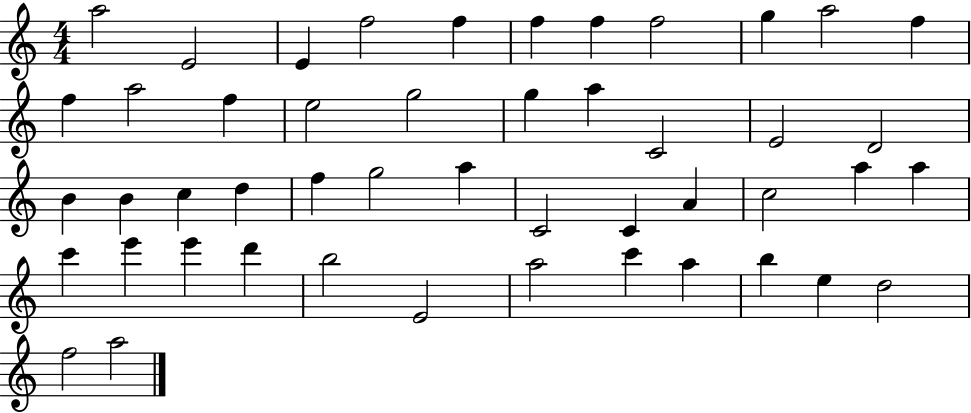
X:1
T:
M:4/4
L:1/8
K:C
a4 E4 | E2 f4 f2 | f2 f2 f4 | g2 a4 f2 |
f2 a4 f2 | e4 g4 | g2 a2 C4 | E4 D4 |
B2 B2 c2 d2 | f2 g4 a2 | C4 C2 A2 | c4 a2 a2 |
c'2 e'2 e'2 d'2 | b4 E4 | a4 c'2 a2 | b2 e2 d4 |
f4 a4 |]